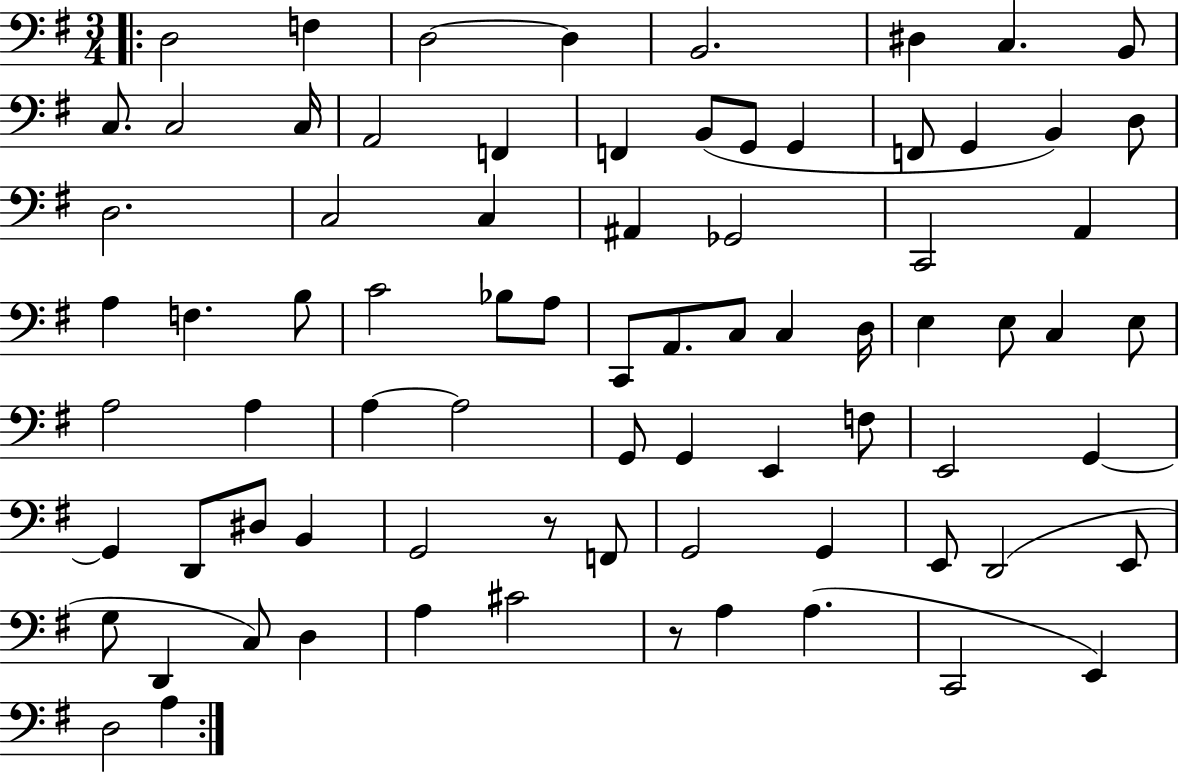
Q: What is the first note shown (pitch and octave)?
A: D3